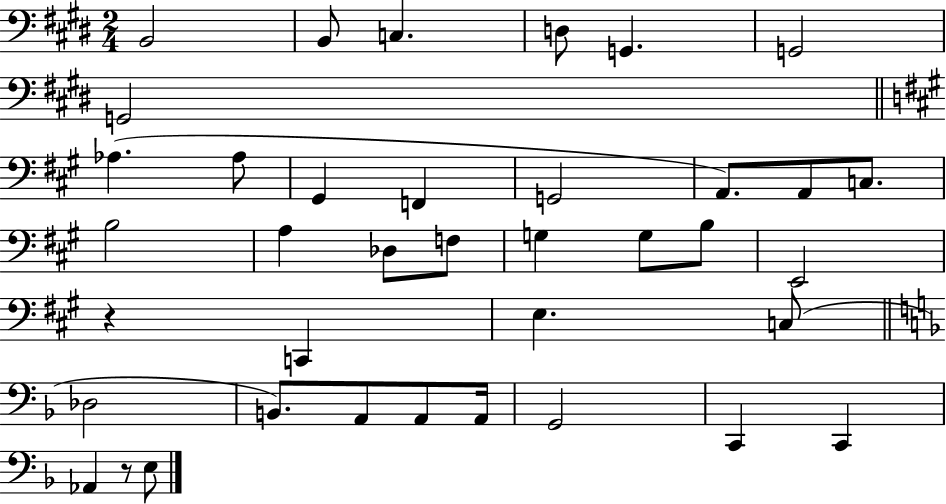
X:1
T:
M:2/4
L:1/8
K:E clef=bass
B,,4 | B,, =C,3 | =D, =G,,3 | =G,,4 |
=G,,4 ||
K:A clef=bass
(_A,3 _A, | G,,2 =F,,2 | =G,,4 | A,,3/2) A,, =C,3/2 |
B,4 | A,2 _D, =F, | =G,2 =G, B, | E,,4 |
z2 =C,,2 | E,3 (=C, ||
K:F clef=bass
_D,4 | =B,,3/2) A,, A,, A,,/2 | G,,4 | C,,2 C,,2 |
_A,,2 z E, |]